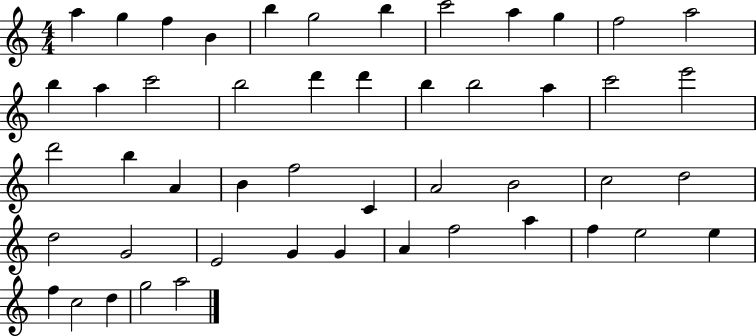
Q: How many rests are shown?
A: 0